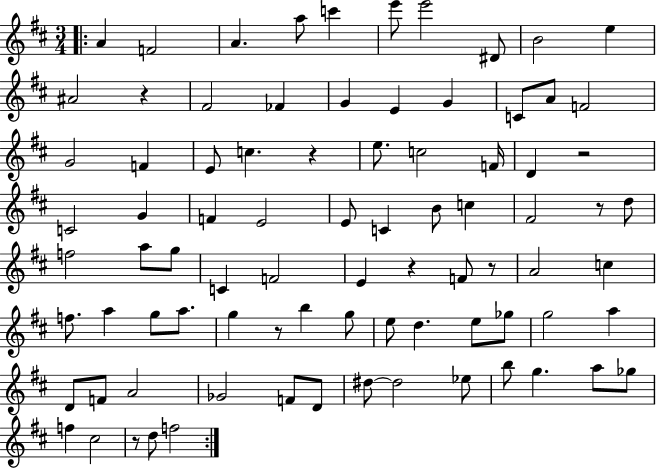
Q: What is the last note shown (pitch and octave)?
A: F5